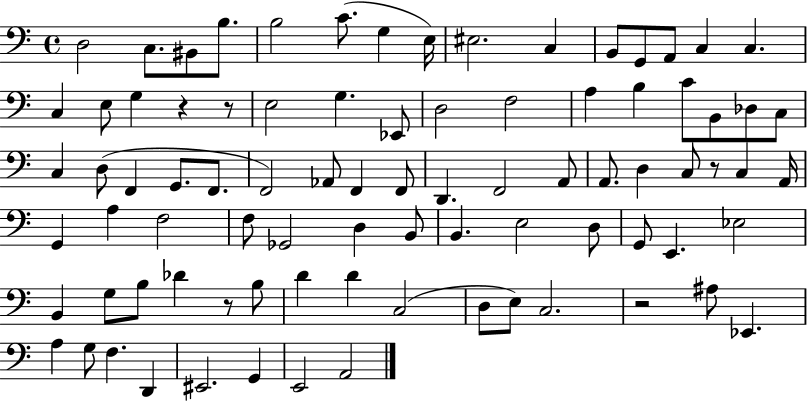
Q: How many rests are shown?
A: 5